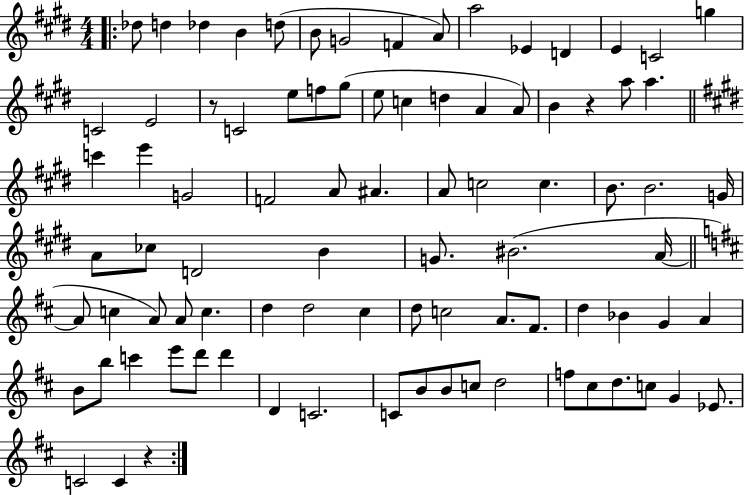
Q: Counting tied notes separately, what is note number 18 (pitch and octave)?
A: C4